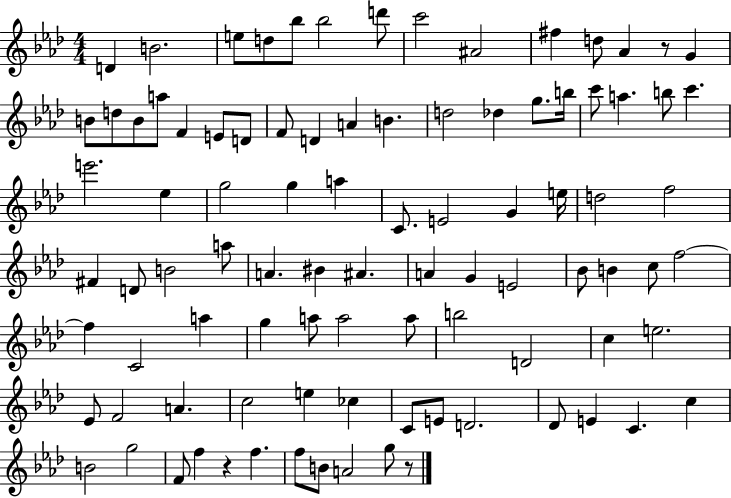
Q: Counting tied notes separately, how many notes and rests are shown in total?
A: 93